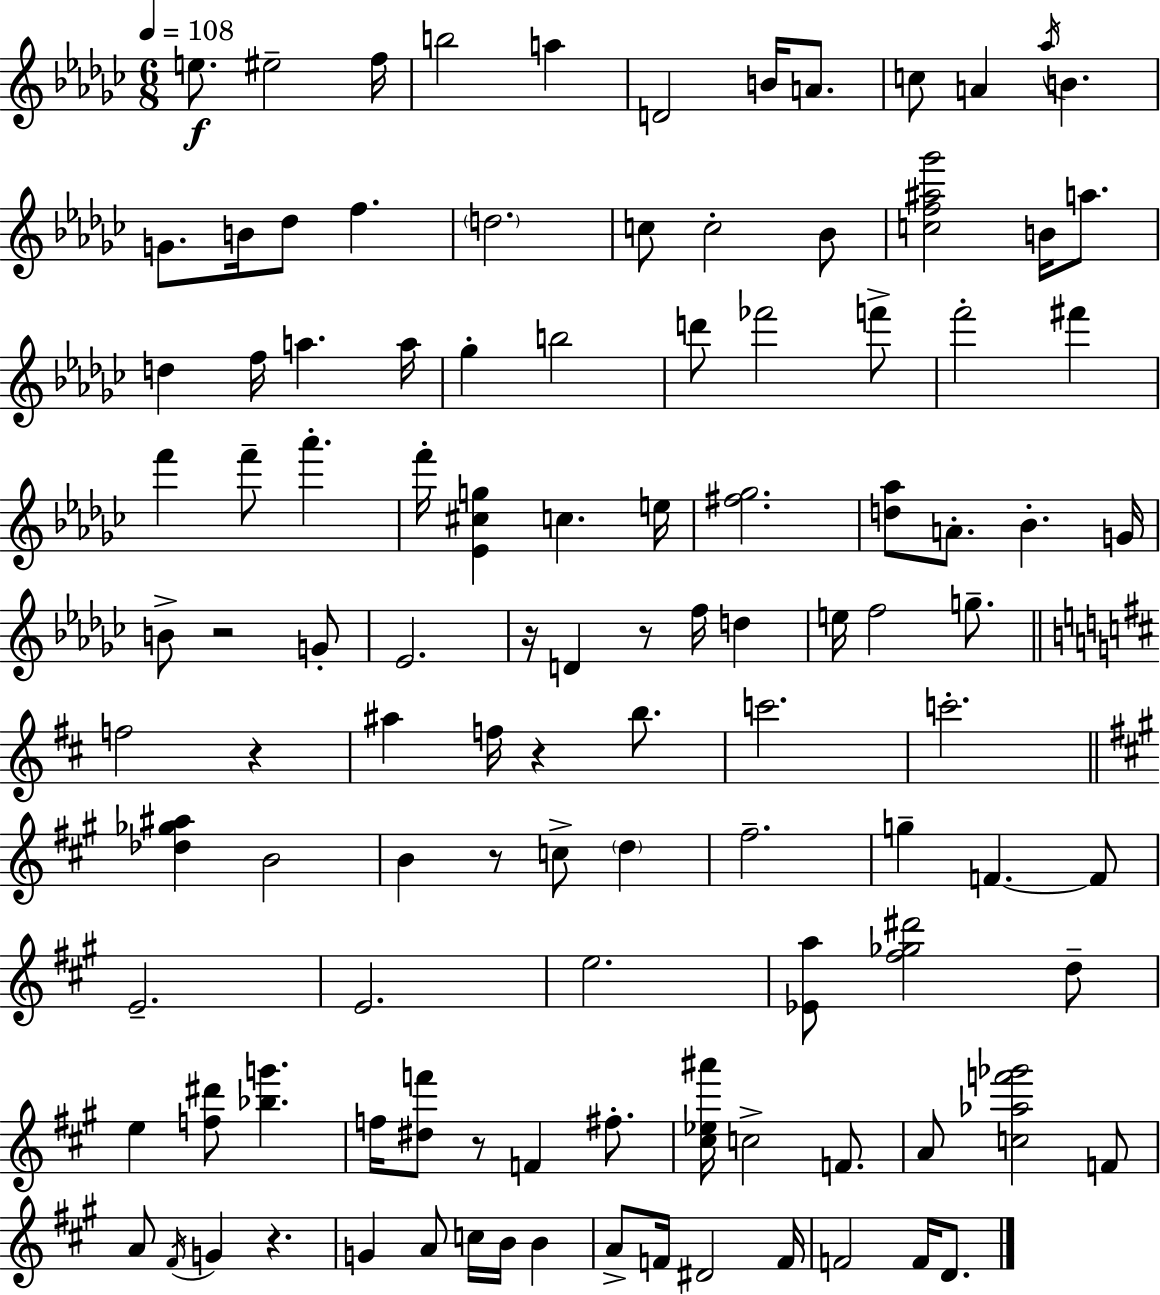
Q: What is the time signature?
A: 6/8